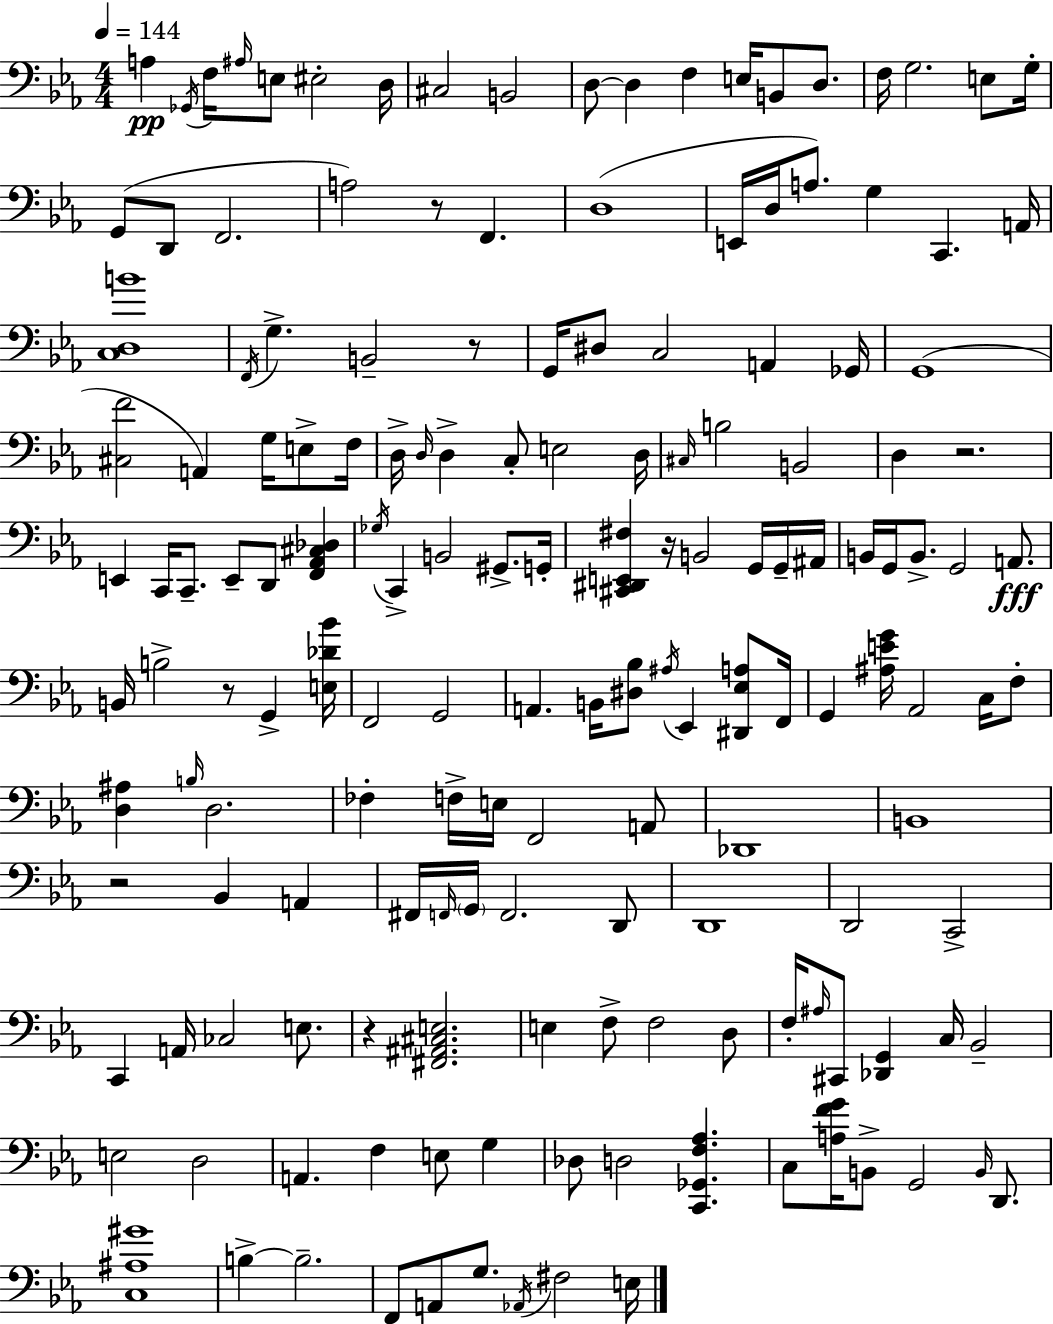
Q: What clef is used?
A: bass